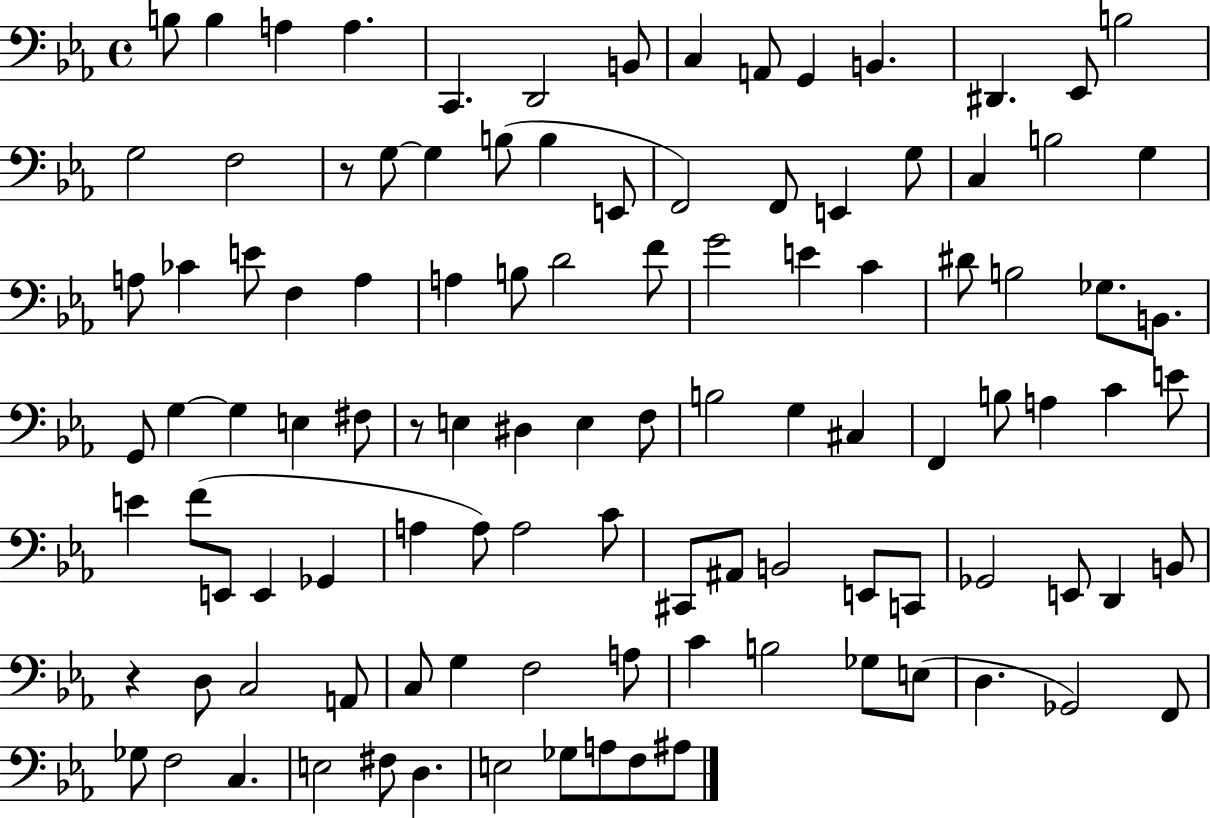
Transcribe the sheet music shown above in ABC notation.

X:1
T:
M:C
L:1/8
K:Eb clef=bass
=B, =B,2 =A,2 =A,3 | C,,3 D,,4 =B,, | C,2 =A,, G,,2 =B,,3 | ^D,,3 E,, =B,4 |
G,4 F,4 | z G,- G,2 (=B, =B,2 =E,, | F,,4) F,, =E,,2 G, | C,2 =B,4 G,2 |
=A, _C2 =E F,2 =A,2 | =A,2 =B, D4 F | G4 =E2 C2 | ^D =B,4 _G,3/2 =B,,3/2 |
G,, G,2- G,2 =E,2 ^F, | z =E,2 ^D,2 =E,2 F, | =B,4 G,2 ^C,2 | F,,2 =B, =A,2 C2 =E |
=E2 (F =E,, =E,,2 _G,,2 | =A,2 =A,) =A,4 C | ^C,, ^A,, =B,,4 =E,, =C,, | _G,,4 =E,, D,,2 =B,, |
z2 D, C,4 =A,, | C, G,2 F,4 =A, | C2 =B,4 _G, (=E, | D,3 _G,,4) F,, |
_G, F,4 C,3 | =E,4 ^F, D,3 | =E,4 _G, =A, F, ^A, |]